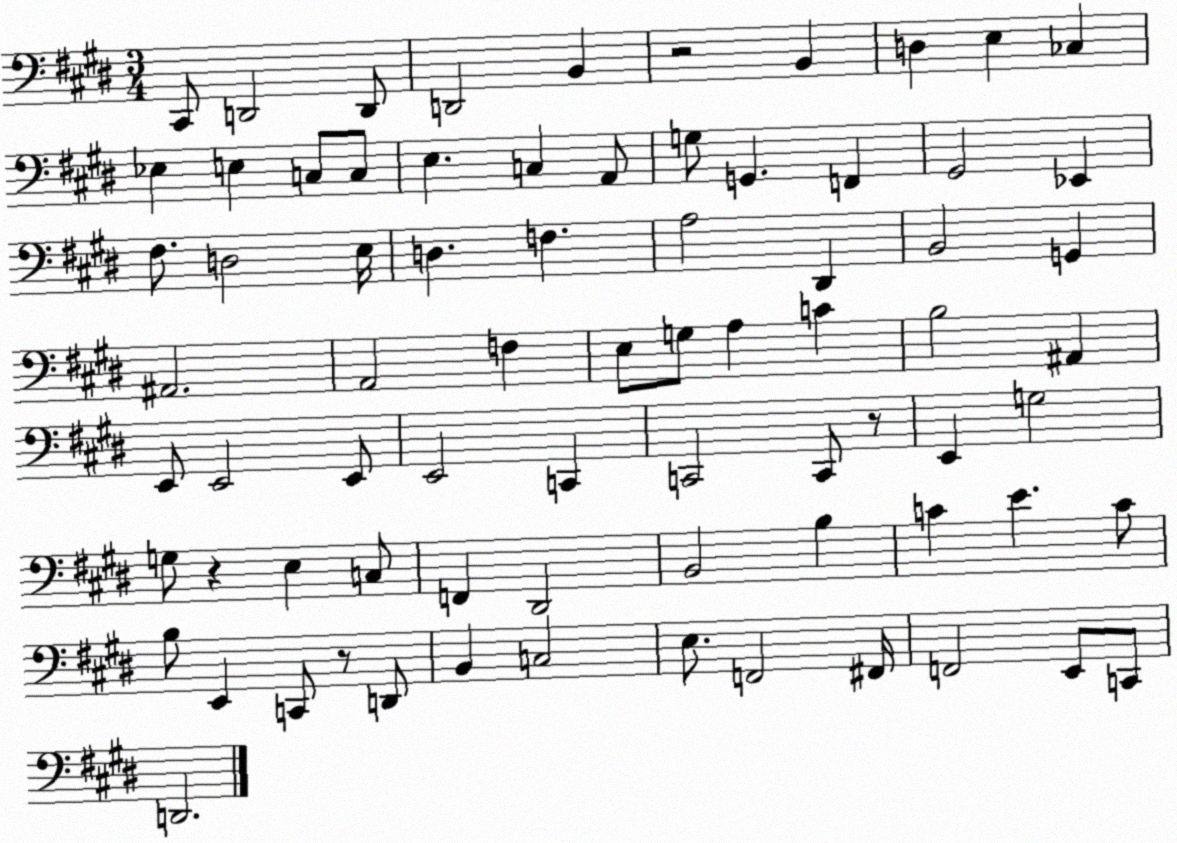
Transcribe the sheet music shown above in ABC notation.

X:1
T:
M:3/4
L:1/8
K:E clef=bass
C,, =D,,4 =D,, | =D,,4 B,,2 | z4 B,,2 | =D,2 E,2 _C,2 |
_E,2 =E,2 =C, =C, | E,3 =C,2 A,, | =G, =G,,3 =F,,2 | G,,4 _E,,2 |
F,3/2 =D,4 E,/2 | =D,3 =F,3 | A,4 D,,2 | B,,4 =G,,2 |
^A,,6 | A,,4 =F,2 | E, =G, A,2 =C2 | B,4 ^A,,2 |
E,, E,,4 E,, | E,,4 =C,,2 | =C,,4 =C,, z | E,,2 =G,4 |
=G, z2 E,2 =C, | =F,,2 D,,4 | B,,4 B,2 | =C2 E3 =C |
B, E,,2 =C,, z =D,, | B,,2 =C,4 | E,3/2 =F,,4 ^F,,/2 | =F,,4 E,, =C,, |
=D,,6 |]